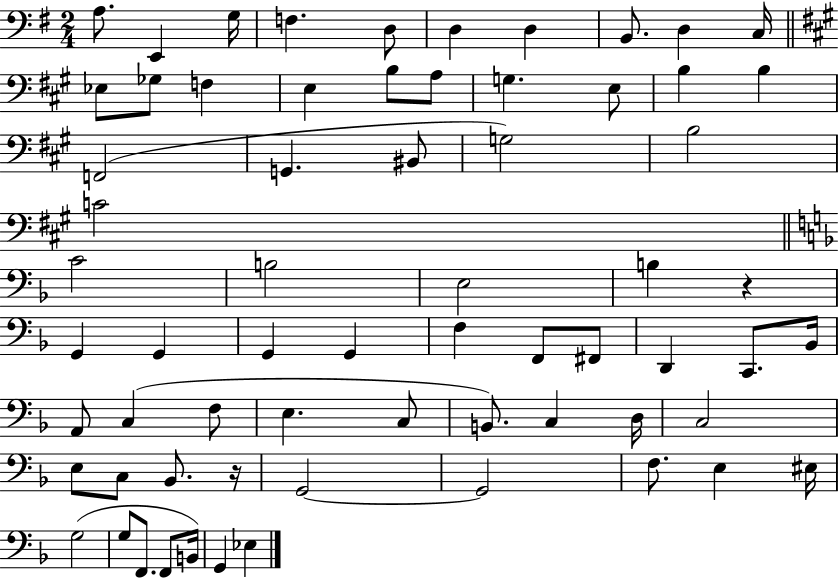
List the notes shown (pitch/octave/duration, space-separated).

A3/e. E2/q G3/s F3/q. D3/e D3/q D3/q B2/e. D3/q C3/s Eb3/e Gb3/e F3/q E3/q B3/e A3/e G3/q. E3/e B3/q B3/q F2/h G2/q. B#2/e G3/h B3/h C4/h C4/h B3/h E3/h B3/q R/q G2/q G2/q G2/q G2/q F3/q F2/e F#2/e D2/q C2/e. Bb2/s A2/e C3/q F3/e E3/q. C3/e B2/e. C3/q D3/s C3/h E3/e C3/e Bb2/e. R/s G2/h G2/h F3/e. E3/q E#3/s G3/h G3/e F2/e. F2/e B2/s G2/q Eb3/q